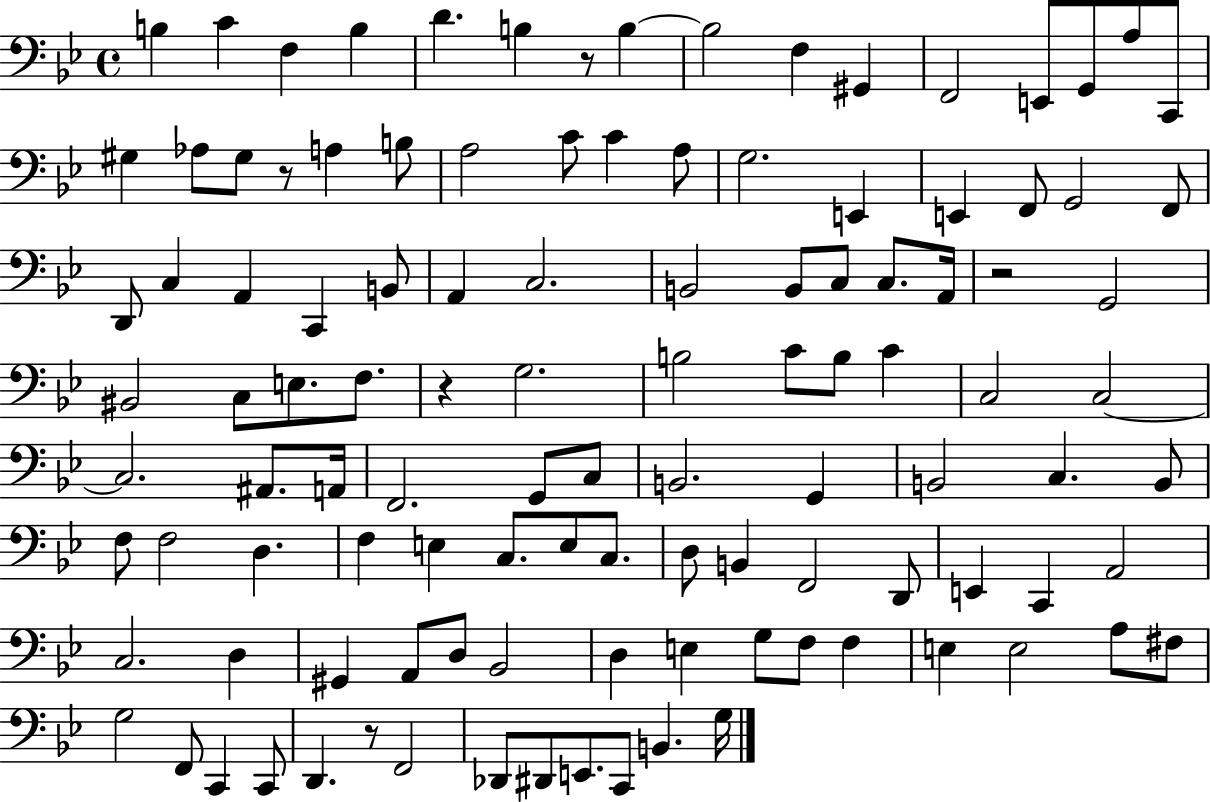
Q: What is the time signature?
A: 4/4